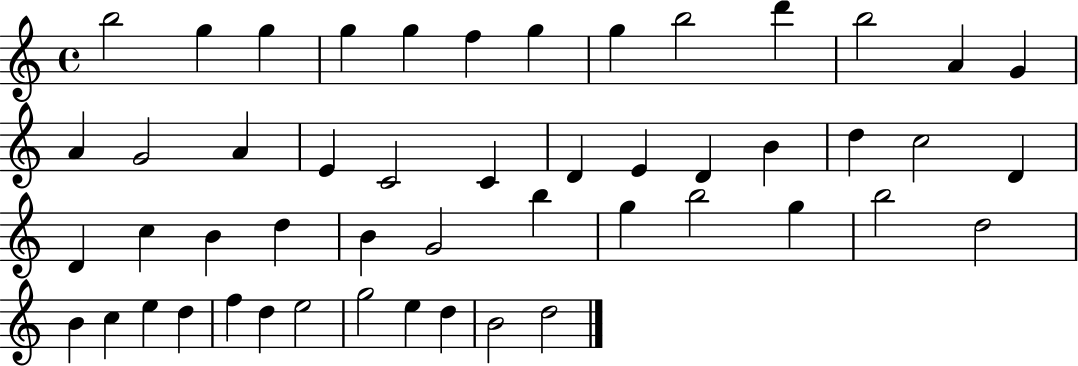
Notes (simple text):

B5/h G5/q G5/q G5/q G5/q F5/q G5/q G5/q B5/h D6/q B5/h A4/q G4/q A4/q G4/h A4/q E4/q C4/h C4/q D4/q E4/q D4/q B4/q D5/q C5/h D4/q D4/q C5/q B4/q D5/q B4/q G4/h B5/q G5/q B5/h G5/q B5/h D5/h B4/q C5/q E5/q D5/q F5/q D5/q E5/h G5/h E5/q D5/q B4/h D5/h